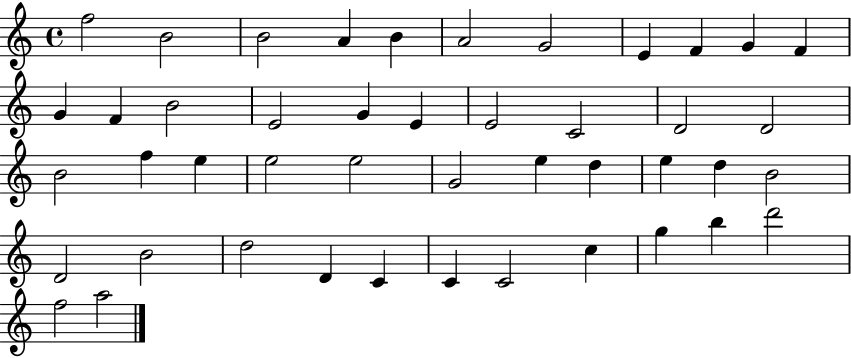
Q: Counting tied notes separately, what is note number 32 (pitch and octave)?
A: B4